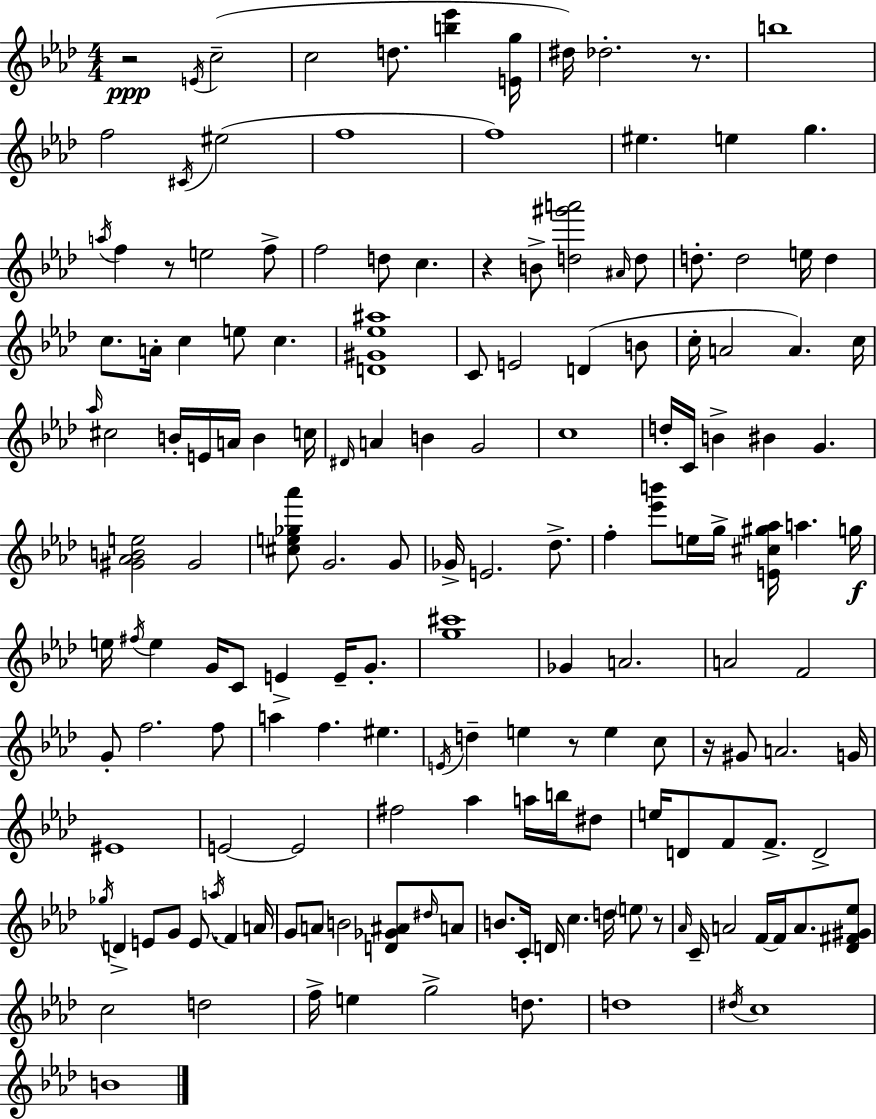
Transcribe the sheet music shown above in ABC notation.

X:1
T:
M:4/4
L:1/8
K:Fm
!ppp!z4 {/=E/2} (!tenuto!c4 | c4 =d3/2 [=be']2 [=Eg]/2 | ^d/2) ._d6 z3/2 | =b8 |
f4 {/^C/2} (^e4 | f8 | f8) | ^e3 =e2 g3 |
{/=a/2} f2 z =e4 !accent!f | f4 =d c3 | z2 !accent!=B [=d^g'=a']4 {^A/2} =d | .=d3/2 =d4 =e/2 =d2 |
c3/2 .=A/2 c2 =e c3 | [=D^Ge^a]8 | C =E4 (=D2 =B | .c/2 =A4 =A3) c/2 |
{a/2} ^c4 .=B/2 =E/2 =A/2 =B2 =c/2 | {^D/2} =A2 =B2 G4 | c8 | .=d/2 C/2 !accent!=B2 ^B2 G3 |
[^GA=B=e]4 ^G4 | [^c=e_ga'] =G6 =G | !accent!_G/2 =E6 !accent!d3/2 | .f2 [e'=b'] =e/2 !accent!g/2 [=E^c^ga]/2 =a3 !f!=g/2 |
=e/2 {/^f/2} =e2 G/2 C !accent!=E2 !tenuto!=E/2 .G3/2 | [g^c']8 | _G2 =A6 | =A4 F4 |
.G f6 f | =a2 f3 ^e3 | {/=E/2} !tenuto!=d2 =e2 z =e2 c | z/2 ^G =A6 =G/2 |
^E8 | =E4- =E4 | ^f4 a2 =a/2 =b/2 ^d | =e/2 =D F !accent!F3/2 !accent!=D4 |
{/_g/2} !accent!=D2 =E =G =E3/2 {/=a/2} F2 =A/2 | G =A =B4 [=D_G^A] {^d/2} =A | =B3/2 .C/2 =D/2 c3 =d/2 =e z | {A/2} !tenuto!C/2 =A4 F/2- F/2 =A3/2 [D^F^Ge] |
c4 =d4 | !accent!f/2 =e2 !accent!g4 =d3/2 | =d8 | {/^d/2} c8 |
=B8 |]